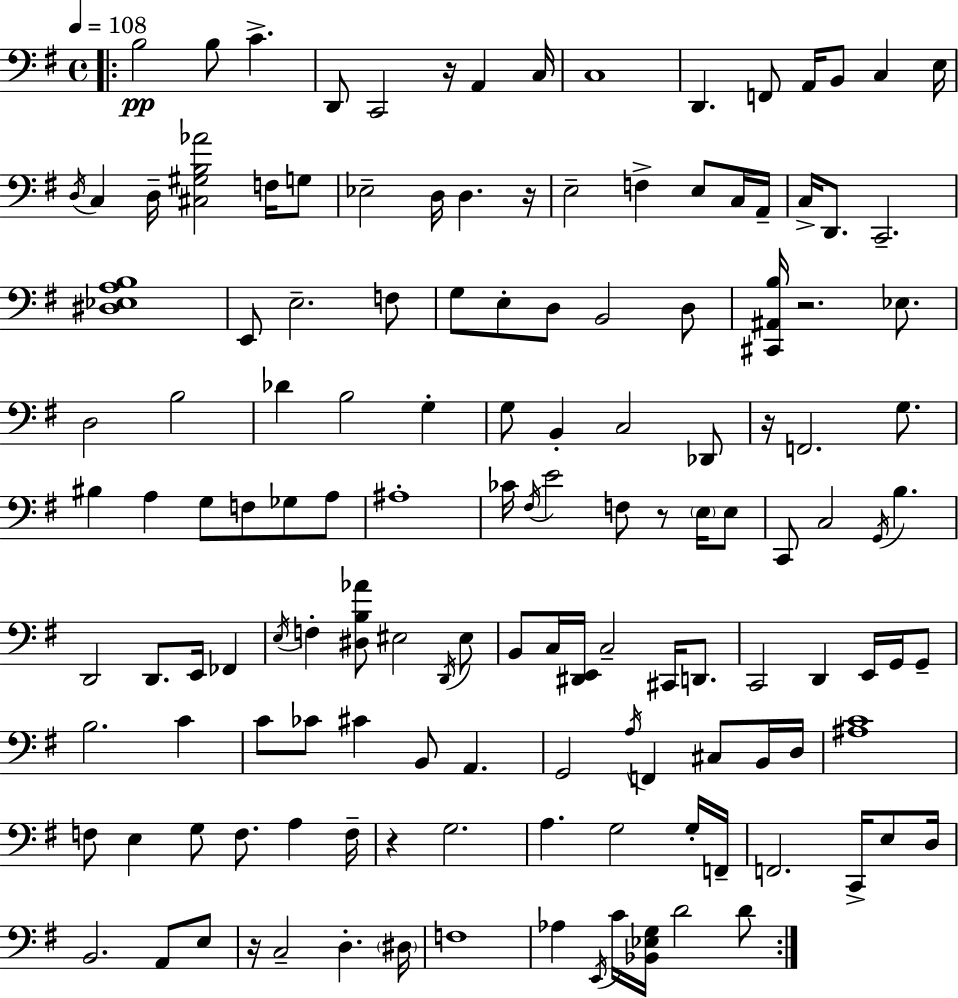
X:1
T:
M:C
L:1/8
Q:1/4=108
K:G clef=bass
|: !pp!B,4 B, !accent!C3 | D,, C,,4 z/2 A,,2 C,/2 | C,8 | D,,3 =F,, A,,/2 B,, C,2 E,/2 |
{/D,/2} C,2 !tenuto!D,/2 [^C,^G,B,_A]4 =F,/2 =G, | !tenuto!_E,4 D,/2 D,3 z/2 | !tenuto!E,4 !accent!=F,2 E, C,/2 !tenuto!A,,/2 | !accent!C,/2 D,,3/2 !tenuto!C,,6 |
[^D,_E,A,B,]8 | E,, !tenuto!E,6 =F, | G, .E, D, B,,4 D, | [^C,,^A,,B,]/2 z6 _E,3/2 |
D,4 B,4 | _D2 B,4 .G,2 | G, .B,,2 C,4 _D,, | z/2 =F,,6 G,3/2 |
^B,2 A,2 G, =F, _G, A, | .^A,8 | _C/2 {/F,/2} E4 =F, z E,/2 E, | C,, C,4 {/G,,/2} B,3 |
D,,4 D,,3/2 E,,/2 _F,,2 | {/E,/2} .=F,2 [^D,B,_A] ^E,4 {/=D,,/2} ^E, | B,, C,/2 [^D,,E,,]/2 !tenuto!C,4 ^C,,/2 =D,,3/2 | C,,4 D,,2 E,,/2 G,,/2 !tenuto!G,, |
B,6 C2 | C _C ^C2 B,, A,,3 | G,,4 {/A,/2} =F,,2 ^C, B,,/2 D,/2 | [^A,C]8 |
=F, E,2 G, =F,3/2 A,2 !tenuto!=F,/2 | z2 G,6 | A,3 G,4 .G,/2 !tenuto!=F,,/2 | =F,,6 !accent!C,,/2 E, D,/2 |
B,,6 A,, E, | z/2 !tenuto!C,4 .D,3 ^D,/2 | =F,8 | _A,2 {/E,,/2} C/2 [_B,,_E,G,]/2 D4 D :|